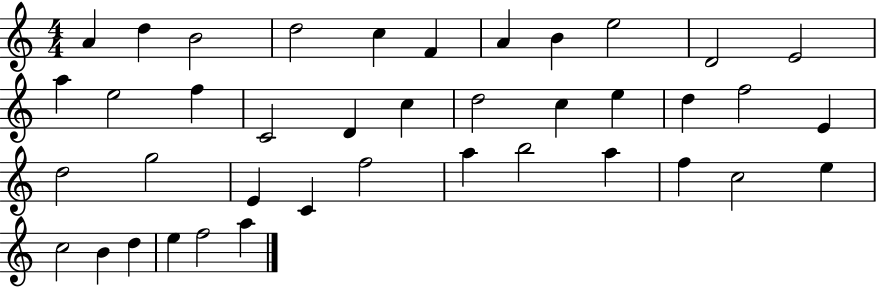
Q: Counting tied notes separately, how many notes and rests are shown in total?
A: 40